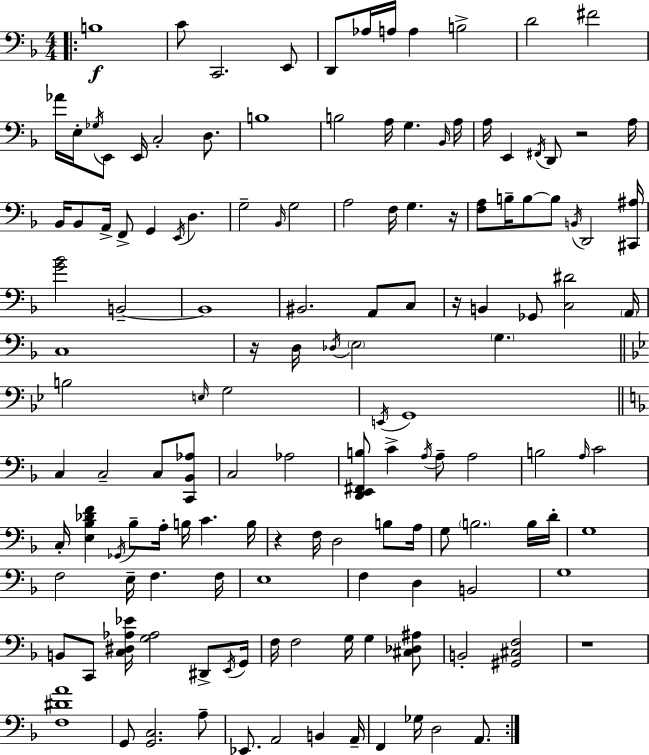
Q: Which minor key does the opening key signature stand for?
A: D minor